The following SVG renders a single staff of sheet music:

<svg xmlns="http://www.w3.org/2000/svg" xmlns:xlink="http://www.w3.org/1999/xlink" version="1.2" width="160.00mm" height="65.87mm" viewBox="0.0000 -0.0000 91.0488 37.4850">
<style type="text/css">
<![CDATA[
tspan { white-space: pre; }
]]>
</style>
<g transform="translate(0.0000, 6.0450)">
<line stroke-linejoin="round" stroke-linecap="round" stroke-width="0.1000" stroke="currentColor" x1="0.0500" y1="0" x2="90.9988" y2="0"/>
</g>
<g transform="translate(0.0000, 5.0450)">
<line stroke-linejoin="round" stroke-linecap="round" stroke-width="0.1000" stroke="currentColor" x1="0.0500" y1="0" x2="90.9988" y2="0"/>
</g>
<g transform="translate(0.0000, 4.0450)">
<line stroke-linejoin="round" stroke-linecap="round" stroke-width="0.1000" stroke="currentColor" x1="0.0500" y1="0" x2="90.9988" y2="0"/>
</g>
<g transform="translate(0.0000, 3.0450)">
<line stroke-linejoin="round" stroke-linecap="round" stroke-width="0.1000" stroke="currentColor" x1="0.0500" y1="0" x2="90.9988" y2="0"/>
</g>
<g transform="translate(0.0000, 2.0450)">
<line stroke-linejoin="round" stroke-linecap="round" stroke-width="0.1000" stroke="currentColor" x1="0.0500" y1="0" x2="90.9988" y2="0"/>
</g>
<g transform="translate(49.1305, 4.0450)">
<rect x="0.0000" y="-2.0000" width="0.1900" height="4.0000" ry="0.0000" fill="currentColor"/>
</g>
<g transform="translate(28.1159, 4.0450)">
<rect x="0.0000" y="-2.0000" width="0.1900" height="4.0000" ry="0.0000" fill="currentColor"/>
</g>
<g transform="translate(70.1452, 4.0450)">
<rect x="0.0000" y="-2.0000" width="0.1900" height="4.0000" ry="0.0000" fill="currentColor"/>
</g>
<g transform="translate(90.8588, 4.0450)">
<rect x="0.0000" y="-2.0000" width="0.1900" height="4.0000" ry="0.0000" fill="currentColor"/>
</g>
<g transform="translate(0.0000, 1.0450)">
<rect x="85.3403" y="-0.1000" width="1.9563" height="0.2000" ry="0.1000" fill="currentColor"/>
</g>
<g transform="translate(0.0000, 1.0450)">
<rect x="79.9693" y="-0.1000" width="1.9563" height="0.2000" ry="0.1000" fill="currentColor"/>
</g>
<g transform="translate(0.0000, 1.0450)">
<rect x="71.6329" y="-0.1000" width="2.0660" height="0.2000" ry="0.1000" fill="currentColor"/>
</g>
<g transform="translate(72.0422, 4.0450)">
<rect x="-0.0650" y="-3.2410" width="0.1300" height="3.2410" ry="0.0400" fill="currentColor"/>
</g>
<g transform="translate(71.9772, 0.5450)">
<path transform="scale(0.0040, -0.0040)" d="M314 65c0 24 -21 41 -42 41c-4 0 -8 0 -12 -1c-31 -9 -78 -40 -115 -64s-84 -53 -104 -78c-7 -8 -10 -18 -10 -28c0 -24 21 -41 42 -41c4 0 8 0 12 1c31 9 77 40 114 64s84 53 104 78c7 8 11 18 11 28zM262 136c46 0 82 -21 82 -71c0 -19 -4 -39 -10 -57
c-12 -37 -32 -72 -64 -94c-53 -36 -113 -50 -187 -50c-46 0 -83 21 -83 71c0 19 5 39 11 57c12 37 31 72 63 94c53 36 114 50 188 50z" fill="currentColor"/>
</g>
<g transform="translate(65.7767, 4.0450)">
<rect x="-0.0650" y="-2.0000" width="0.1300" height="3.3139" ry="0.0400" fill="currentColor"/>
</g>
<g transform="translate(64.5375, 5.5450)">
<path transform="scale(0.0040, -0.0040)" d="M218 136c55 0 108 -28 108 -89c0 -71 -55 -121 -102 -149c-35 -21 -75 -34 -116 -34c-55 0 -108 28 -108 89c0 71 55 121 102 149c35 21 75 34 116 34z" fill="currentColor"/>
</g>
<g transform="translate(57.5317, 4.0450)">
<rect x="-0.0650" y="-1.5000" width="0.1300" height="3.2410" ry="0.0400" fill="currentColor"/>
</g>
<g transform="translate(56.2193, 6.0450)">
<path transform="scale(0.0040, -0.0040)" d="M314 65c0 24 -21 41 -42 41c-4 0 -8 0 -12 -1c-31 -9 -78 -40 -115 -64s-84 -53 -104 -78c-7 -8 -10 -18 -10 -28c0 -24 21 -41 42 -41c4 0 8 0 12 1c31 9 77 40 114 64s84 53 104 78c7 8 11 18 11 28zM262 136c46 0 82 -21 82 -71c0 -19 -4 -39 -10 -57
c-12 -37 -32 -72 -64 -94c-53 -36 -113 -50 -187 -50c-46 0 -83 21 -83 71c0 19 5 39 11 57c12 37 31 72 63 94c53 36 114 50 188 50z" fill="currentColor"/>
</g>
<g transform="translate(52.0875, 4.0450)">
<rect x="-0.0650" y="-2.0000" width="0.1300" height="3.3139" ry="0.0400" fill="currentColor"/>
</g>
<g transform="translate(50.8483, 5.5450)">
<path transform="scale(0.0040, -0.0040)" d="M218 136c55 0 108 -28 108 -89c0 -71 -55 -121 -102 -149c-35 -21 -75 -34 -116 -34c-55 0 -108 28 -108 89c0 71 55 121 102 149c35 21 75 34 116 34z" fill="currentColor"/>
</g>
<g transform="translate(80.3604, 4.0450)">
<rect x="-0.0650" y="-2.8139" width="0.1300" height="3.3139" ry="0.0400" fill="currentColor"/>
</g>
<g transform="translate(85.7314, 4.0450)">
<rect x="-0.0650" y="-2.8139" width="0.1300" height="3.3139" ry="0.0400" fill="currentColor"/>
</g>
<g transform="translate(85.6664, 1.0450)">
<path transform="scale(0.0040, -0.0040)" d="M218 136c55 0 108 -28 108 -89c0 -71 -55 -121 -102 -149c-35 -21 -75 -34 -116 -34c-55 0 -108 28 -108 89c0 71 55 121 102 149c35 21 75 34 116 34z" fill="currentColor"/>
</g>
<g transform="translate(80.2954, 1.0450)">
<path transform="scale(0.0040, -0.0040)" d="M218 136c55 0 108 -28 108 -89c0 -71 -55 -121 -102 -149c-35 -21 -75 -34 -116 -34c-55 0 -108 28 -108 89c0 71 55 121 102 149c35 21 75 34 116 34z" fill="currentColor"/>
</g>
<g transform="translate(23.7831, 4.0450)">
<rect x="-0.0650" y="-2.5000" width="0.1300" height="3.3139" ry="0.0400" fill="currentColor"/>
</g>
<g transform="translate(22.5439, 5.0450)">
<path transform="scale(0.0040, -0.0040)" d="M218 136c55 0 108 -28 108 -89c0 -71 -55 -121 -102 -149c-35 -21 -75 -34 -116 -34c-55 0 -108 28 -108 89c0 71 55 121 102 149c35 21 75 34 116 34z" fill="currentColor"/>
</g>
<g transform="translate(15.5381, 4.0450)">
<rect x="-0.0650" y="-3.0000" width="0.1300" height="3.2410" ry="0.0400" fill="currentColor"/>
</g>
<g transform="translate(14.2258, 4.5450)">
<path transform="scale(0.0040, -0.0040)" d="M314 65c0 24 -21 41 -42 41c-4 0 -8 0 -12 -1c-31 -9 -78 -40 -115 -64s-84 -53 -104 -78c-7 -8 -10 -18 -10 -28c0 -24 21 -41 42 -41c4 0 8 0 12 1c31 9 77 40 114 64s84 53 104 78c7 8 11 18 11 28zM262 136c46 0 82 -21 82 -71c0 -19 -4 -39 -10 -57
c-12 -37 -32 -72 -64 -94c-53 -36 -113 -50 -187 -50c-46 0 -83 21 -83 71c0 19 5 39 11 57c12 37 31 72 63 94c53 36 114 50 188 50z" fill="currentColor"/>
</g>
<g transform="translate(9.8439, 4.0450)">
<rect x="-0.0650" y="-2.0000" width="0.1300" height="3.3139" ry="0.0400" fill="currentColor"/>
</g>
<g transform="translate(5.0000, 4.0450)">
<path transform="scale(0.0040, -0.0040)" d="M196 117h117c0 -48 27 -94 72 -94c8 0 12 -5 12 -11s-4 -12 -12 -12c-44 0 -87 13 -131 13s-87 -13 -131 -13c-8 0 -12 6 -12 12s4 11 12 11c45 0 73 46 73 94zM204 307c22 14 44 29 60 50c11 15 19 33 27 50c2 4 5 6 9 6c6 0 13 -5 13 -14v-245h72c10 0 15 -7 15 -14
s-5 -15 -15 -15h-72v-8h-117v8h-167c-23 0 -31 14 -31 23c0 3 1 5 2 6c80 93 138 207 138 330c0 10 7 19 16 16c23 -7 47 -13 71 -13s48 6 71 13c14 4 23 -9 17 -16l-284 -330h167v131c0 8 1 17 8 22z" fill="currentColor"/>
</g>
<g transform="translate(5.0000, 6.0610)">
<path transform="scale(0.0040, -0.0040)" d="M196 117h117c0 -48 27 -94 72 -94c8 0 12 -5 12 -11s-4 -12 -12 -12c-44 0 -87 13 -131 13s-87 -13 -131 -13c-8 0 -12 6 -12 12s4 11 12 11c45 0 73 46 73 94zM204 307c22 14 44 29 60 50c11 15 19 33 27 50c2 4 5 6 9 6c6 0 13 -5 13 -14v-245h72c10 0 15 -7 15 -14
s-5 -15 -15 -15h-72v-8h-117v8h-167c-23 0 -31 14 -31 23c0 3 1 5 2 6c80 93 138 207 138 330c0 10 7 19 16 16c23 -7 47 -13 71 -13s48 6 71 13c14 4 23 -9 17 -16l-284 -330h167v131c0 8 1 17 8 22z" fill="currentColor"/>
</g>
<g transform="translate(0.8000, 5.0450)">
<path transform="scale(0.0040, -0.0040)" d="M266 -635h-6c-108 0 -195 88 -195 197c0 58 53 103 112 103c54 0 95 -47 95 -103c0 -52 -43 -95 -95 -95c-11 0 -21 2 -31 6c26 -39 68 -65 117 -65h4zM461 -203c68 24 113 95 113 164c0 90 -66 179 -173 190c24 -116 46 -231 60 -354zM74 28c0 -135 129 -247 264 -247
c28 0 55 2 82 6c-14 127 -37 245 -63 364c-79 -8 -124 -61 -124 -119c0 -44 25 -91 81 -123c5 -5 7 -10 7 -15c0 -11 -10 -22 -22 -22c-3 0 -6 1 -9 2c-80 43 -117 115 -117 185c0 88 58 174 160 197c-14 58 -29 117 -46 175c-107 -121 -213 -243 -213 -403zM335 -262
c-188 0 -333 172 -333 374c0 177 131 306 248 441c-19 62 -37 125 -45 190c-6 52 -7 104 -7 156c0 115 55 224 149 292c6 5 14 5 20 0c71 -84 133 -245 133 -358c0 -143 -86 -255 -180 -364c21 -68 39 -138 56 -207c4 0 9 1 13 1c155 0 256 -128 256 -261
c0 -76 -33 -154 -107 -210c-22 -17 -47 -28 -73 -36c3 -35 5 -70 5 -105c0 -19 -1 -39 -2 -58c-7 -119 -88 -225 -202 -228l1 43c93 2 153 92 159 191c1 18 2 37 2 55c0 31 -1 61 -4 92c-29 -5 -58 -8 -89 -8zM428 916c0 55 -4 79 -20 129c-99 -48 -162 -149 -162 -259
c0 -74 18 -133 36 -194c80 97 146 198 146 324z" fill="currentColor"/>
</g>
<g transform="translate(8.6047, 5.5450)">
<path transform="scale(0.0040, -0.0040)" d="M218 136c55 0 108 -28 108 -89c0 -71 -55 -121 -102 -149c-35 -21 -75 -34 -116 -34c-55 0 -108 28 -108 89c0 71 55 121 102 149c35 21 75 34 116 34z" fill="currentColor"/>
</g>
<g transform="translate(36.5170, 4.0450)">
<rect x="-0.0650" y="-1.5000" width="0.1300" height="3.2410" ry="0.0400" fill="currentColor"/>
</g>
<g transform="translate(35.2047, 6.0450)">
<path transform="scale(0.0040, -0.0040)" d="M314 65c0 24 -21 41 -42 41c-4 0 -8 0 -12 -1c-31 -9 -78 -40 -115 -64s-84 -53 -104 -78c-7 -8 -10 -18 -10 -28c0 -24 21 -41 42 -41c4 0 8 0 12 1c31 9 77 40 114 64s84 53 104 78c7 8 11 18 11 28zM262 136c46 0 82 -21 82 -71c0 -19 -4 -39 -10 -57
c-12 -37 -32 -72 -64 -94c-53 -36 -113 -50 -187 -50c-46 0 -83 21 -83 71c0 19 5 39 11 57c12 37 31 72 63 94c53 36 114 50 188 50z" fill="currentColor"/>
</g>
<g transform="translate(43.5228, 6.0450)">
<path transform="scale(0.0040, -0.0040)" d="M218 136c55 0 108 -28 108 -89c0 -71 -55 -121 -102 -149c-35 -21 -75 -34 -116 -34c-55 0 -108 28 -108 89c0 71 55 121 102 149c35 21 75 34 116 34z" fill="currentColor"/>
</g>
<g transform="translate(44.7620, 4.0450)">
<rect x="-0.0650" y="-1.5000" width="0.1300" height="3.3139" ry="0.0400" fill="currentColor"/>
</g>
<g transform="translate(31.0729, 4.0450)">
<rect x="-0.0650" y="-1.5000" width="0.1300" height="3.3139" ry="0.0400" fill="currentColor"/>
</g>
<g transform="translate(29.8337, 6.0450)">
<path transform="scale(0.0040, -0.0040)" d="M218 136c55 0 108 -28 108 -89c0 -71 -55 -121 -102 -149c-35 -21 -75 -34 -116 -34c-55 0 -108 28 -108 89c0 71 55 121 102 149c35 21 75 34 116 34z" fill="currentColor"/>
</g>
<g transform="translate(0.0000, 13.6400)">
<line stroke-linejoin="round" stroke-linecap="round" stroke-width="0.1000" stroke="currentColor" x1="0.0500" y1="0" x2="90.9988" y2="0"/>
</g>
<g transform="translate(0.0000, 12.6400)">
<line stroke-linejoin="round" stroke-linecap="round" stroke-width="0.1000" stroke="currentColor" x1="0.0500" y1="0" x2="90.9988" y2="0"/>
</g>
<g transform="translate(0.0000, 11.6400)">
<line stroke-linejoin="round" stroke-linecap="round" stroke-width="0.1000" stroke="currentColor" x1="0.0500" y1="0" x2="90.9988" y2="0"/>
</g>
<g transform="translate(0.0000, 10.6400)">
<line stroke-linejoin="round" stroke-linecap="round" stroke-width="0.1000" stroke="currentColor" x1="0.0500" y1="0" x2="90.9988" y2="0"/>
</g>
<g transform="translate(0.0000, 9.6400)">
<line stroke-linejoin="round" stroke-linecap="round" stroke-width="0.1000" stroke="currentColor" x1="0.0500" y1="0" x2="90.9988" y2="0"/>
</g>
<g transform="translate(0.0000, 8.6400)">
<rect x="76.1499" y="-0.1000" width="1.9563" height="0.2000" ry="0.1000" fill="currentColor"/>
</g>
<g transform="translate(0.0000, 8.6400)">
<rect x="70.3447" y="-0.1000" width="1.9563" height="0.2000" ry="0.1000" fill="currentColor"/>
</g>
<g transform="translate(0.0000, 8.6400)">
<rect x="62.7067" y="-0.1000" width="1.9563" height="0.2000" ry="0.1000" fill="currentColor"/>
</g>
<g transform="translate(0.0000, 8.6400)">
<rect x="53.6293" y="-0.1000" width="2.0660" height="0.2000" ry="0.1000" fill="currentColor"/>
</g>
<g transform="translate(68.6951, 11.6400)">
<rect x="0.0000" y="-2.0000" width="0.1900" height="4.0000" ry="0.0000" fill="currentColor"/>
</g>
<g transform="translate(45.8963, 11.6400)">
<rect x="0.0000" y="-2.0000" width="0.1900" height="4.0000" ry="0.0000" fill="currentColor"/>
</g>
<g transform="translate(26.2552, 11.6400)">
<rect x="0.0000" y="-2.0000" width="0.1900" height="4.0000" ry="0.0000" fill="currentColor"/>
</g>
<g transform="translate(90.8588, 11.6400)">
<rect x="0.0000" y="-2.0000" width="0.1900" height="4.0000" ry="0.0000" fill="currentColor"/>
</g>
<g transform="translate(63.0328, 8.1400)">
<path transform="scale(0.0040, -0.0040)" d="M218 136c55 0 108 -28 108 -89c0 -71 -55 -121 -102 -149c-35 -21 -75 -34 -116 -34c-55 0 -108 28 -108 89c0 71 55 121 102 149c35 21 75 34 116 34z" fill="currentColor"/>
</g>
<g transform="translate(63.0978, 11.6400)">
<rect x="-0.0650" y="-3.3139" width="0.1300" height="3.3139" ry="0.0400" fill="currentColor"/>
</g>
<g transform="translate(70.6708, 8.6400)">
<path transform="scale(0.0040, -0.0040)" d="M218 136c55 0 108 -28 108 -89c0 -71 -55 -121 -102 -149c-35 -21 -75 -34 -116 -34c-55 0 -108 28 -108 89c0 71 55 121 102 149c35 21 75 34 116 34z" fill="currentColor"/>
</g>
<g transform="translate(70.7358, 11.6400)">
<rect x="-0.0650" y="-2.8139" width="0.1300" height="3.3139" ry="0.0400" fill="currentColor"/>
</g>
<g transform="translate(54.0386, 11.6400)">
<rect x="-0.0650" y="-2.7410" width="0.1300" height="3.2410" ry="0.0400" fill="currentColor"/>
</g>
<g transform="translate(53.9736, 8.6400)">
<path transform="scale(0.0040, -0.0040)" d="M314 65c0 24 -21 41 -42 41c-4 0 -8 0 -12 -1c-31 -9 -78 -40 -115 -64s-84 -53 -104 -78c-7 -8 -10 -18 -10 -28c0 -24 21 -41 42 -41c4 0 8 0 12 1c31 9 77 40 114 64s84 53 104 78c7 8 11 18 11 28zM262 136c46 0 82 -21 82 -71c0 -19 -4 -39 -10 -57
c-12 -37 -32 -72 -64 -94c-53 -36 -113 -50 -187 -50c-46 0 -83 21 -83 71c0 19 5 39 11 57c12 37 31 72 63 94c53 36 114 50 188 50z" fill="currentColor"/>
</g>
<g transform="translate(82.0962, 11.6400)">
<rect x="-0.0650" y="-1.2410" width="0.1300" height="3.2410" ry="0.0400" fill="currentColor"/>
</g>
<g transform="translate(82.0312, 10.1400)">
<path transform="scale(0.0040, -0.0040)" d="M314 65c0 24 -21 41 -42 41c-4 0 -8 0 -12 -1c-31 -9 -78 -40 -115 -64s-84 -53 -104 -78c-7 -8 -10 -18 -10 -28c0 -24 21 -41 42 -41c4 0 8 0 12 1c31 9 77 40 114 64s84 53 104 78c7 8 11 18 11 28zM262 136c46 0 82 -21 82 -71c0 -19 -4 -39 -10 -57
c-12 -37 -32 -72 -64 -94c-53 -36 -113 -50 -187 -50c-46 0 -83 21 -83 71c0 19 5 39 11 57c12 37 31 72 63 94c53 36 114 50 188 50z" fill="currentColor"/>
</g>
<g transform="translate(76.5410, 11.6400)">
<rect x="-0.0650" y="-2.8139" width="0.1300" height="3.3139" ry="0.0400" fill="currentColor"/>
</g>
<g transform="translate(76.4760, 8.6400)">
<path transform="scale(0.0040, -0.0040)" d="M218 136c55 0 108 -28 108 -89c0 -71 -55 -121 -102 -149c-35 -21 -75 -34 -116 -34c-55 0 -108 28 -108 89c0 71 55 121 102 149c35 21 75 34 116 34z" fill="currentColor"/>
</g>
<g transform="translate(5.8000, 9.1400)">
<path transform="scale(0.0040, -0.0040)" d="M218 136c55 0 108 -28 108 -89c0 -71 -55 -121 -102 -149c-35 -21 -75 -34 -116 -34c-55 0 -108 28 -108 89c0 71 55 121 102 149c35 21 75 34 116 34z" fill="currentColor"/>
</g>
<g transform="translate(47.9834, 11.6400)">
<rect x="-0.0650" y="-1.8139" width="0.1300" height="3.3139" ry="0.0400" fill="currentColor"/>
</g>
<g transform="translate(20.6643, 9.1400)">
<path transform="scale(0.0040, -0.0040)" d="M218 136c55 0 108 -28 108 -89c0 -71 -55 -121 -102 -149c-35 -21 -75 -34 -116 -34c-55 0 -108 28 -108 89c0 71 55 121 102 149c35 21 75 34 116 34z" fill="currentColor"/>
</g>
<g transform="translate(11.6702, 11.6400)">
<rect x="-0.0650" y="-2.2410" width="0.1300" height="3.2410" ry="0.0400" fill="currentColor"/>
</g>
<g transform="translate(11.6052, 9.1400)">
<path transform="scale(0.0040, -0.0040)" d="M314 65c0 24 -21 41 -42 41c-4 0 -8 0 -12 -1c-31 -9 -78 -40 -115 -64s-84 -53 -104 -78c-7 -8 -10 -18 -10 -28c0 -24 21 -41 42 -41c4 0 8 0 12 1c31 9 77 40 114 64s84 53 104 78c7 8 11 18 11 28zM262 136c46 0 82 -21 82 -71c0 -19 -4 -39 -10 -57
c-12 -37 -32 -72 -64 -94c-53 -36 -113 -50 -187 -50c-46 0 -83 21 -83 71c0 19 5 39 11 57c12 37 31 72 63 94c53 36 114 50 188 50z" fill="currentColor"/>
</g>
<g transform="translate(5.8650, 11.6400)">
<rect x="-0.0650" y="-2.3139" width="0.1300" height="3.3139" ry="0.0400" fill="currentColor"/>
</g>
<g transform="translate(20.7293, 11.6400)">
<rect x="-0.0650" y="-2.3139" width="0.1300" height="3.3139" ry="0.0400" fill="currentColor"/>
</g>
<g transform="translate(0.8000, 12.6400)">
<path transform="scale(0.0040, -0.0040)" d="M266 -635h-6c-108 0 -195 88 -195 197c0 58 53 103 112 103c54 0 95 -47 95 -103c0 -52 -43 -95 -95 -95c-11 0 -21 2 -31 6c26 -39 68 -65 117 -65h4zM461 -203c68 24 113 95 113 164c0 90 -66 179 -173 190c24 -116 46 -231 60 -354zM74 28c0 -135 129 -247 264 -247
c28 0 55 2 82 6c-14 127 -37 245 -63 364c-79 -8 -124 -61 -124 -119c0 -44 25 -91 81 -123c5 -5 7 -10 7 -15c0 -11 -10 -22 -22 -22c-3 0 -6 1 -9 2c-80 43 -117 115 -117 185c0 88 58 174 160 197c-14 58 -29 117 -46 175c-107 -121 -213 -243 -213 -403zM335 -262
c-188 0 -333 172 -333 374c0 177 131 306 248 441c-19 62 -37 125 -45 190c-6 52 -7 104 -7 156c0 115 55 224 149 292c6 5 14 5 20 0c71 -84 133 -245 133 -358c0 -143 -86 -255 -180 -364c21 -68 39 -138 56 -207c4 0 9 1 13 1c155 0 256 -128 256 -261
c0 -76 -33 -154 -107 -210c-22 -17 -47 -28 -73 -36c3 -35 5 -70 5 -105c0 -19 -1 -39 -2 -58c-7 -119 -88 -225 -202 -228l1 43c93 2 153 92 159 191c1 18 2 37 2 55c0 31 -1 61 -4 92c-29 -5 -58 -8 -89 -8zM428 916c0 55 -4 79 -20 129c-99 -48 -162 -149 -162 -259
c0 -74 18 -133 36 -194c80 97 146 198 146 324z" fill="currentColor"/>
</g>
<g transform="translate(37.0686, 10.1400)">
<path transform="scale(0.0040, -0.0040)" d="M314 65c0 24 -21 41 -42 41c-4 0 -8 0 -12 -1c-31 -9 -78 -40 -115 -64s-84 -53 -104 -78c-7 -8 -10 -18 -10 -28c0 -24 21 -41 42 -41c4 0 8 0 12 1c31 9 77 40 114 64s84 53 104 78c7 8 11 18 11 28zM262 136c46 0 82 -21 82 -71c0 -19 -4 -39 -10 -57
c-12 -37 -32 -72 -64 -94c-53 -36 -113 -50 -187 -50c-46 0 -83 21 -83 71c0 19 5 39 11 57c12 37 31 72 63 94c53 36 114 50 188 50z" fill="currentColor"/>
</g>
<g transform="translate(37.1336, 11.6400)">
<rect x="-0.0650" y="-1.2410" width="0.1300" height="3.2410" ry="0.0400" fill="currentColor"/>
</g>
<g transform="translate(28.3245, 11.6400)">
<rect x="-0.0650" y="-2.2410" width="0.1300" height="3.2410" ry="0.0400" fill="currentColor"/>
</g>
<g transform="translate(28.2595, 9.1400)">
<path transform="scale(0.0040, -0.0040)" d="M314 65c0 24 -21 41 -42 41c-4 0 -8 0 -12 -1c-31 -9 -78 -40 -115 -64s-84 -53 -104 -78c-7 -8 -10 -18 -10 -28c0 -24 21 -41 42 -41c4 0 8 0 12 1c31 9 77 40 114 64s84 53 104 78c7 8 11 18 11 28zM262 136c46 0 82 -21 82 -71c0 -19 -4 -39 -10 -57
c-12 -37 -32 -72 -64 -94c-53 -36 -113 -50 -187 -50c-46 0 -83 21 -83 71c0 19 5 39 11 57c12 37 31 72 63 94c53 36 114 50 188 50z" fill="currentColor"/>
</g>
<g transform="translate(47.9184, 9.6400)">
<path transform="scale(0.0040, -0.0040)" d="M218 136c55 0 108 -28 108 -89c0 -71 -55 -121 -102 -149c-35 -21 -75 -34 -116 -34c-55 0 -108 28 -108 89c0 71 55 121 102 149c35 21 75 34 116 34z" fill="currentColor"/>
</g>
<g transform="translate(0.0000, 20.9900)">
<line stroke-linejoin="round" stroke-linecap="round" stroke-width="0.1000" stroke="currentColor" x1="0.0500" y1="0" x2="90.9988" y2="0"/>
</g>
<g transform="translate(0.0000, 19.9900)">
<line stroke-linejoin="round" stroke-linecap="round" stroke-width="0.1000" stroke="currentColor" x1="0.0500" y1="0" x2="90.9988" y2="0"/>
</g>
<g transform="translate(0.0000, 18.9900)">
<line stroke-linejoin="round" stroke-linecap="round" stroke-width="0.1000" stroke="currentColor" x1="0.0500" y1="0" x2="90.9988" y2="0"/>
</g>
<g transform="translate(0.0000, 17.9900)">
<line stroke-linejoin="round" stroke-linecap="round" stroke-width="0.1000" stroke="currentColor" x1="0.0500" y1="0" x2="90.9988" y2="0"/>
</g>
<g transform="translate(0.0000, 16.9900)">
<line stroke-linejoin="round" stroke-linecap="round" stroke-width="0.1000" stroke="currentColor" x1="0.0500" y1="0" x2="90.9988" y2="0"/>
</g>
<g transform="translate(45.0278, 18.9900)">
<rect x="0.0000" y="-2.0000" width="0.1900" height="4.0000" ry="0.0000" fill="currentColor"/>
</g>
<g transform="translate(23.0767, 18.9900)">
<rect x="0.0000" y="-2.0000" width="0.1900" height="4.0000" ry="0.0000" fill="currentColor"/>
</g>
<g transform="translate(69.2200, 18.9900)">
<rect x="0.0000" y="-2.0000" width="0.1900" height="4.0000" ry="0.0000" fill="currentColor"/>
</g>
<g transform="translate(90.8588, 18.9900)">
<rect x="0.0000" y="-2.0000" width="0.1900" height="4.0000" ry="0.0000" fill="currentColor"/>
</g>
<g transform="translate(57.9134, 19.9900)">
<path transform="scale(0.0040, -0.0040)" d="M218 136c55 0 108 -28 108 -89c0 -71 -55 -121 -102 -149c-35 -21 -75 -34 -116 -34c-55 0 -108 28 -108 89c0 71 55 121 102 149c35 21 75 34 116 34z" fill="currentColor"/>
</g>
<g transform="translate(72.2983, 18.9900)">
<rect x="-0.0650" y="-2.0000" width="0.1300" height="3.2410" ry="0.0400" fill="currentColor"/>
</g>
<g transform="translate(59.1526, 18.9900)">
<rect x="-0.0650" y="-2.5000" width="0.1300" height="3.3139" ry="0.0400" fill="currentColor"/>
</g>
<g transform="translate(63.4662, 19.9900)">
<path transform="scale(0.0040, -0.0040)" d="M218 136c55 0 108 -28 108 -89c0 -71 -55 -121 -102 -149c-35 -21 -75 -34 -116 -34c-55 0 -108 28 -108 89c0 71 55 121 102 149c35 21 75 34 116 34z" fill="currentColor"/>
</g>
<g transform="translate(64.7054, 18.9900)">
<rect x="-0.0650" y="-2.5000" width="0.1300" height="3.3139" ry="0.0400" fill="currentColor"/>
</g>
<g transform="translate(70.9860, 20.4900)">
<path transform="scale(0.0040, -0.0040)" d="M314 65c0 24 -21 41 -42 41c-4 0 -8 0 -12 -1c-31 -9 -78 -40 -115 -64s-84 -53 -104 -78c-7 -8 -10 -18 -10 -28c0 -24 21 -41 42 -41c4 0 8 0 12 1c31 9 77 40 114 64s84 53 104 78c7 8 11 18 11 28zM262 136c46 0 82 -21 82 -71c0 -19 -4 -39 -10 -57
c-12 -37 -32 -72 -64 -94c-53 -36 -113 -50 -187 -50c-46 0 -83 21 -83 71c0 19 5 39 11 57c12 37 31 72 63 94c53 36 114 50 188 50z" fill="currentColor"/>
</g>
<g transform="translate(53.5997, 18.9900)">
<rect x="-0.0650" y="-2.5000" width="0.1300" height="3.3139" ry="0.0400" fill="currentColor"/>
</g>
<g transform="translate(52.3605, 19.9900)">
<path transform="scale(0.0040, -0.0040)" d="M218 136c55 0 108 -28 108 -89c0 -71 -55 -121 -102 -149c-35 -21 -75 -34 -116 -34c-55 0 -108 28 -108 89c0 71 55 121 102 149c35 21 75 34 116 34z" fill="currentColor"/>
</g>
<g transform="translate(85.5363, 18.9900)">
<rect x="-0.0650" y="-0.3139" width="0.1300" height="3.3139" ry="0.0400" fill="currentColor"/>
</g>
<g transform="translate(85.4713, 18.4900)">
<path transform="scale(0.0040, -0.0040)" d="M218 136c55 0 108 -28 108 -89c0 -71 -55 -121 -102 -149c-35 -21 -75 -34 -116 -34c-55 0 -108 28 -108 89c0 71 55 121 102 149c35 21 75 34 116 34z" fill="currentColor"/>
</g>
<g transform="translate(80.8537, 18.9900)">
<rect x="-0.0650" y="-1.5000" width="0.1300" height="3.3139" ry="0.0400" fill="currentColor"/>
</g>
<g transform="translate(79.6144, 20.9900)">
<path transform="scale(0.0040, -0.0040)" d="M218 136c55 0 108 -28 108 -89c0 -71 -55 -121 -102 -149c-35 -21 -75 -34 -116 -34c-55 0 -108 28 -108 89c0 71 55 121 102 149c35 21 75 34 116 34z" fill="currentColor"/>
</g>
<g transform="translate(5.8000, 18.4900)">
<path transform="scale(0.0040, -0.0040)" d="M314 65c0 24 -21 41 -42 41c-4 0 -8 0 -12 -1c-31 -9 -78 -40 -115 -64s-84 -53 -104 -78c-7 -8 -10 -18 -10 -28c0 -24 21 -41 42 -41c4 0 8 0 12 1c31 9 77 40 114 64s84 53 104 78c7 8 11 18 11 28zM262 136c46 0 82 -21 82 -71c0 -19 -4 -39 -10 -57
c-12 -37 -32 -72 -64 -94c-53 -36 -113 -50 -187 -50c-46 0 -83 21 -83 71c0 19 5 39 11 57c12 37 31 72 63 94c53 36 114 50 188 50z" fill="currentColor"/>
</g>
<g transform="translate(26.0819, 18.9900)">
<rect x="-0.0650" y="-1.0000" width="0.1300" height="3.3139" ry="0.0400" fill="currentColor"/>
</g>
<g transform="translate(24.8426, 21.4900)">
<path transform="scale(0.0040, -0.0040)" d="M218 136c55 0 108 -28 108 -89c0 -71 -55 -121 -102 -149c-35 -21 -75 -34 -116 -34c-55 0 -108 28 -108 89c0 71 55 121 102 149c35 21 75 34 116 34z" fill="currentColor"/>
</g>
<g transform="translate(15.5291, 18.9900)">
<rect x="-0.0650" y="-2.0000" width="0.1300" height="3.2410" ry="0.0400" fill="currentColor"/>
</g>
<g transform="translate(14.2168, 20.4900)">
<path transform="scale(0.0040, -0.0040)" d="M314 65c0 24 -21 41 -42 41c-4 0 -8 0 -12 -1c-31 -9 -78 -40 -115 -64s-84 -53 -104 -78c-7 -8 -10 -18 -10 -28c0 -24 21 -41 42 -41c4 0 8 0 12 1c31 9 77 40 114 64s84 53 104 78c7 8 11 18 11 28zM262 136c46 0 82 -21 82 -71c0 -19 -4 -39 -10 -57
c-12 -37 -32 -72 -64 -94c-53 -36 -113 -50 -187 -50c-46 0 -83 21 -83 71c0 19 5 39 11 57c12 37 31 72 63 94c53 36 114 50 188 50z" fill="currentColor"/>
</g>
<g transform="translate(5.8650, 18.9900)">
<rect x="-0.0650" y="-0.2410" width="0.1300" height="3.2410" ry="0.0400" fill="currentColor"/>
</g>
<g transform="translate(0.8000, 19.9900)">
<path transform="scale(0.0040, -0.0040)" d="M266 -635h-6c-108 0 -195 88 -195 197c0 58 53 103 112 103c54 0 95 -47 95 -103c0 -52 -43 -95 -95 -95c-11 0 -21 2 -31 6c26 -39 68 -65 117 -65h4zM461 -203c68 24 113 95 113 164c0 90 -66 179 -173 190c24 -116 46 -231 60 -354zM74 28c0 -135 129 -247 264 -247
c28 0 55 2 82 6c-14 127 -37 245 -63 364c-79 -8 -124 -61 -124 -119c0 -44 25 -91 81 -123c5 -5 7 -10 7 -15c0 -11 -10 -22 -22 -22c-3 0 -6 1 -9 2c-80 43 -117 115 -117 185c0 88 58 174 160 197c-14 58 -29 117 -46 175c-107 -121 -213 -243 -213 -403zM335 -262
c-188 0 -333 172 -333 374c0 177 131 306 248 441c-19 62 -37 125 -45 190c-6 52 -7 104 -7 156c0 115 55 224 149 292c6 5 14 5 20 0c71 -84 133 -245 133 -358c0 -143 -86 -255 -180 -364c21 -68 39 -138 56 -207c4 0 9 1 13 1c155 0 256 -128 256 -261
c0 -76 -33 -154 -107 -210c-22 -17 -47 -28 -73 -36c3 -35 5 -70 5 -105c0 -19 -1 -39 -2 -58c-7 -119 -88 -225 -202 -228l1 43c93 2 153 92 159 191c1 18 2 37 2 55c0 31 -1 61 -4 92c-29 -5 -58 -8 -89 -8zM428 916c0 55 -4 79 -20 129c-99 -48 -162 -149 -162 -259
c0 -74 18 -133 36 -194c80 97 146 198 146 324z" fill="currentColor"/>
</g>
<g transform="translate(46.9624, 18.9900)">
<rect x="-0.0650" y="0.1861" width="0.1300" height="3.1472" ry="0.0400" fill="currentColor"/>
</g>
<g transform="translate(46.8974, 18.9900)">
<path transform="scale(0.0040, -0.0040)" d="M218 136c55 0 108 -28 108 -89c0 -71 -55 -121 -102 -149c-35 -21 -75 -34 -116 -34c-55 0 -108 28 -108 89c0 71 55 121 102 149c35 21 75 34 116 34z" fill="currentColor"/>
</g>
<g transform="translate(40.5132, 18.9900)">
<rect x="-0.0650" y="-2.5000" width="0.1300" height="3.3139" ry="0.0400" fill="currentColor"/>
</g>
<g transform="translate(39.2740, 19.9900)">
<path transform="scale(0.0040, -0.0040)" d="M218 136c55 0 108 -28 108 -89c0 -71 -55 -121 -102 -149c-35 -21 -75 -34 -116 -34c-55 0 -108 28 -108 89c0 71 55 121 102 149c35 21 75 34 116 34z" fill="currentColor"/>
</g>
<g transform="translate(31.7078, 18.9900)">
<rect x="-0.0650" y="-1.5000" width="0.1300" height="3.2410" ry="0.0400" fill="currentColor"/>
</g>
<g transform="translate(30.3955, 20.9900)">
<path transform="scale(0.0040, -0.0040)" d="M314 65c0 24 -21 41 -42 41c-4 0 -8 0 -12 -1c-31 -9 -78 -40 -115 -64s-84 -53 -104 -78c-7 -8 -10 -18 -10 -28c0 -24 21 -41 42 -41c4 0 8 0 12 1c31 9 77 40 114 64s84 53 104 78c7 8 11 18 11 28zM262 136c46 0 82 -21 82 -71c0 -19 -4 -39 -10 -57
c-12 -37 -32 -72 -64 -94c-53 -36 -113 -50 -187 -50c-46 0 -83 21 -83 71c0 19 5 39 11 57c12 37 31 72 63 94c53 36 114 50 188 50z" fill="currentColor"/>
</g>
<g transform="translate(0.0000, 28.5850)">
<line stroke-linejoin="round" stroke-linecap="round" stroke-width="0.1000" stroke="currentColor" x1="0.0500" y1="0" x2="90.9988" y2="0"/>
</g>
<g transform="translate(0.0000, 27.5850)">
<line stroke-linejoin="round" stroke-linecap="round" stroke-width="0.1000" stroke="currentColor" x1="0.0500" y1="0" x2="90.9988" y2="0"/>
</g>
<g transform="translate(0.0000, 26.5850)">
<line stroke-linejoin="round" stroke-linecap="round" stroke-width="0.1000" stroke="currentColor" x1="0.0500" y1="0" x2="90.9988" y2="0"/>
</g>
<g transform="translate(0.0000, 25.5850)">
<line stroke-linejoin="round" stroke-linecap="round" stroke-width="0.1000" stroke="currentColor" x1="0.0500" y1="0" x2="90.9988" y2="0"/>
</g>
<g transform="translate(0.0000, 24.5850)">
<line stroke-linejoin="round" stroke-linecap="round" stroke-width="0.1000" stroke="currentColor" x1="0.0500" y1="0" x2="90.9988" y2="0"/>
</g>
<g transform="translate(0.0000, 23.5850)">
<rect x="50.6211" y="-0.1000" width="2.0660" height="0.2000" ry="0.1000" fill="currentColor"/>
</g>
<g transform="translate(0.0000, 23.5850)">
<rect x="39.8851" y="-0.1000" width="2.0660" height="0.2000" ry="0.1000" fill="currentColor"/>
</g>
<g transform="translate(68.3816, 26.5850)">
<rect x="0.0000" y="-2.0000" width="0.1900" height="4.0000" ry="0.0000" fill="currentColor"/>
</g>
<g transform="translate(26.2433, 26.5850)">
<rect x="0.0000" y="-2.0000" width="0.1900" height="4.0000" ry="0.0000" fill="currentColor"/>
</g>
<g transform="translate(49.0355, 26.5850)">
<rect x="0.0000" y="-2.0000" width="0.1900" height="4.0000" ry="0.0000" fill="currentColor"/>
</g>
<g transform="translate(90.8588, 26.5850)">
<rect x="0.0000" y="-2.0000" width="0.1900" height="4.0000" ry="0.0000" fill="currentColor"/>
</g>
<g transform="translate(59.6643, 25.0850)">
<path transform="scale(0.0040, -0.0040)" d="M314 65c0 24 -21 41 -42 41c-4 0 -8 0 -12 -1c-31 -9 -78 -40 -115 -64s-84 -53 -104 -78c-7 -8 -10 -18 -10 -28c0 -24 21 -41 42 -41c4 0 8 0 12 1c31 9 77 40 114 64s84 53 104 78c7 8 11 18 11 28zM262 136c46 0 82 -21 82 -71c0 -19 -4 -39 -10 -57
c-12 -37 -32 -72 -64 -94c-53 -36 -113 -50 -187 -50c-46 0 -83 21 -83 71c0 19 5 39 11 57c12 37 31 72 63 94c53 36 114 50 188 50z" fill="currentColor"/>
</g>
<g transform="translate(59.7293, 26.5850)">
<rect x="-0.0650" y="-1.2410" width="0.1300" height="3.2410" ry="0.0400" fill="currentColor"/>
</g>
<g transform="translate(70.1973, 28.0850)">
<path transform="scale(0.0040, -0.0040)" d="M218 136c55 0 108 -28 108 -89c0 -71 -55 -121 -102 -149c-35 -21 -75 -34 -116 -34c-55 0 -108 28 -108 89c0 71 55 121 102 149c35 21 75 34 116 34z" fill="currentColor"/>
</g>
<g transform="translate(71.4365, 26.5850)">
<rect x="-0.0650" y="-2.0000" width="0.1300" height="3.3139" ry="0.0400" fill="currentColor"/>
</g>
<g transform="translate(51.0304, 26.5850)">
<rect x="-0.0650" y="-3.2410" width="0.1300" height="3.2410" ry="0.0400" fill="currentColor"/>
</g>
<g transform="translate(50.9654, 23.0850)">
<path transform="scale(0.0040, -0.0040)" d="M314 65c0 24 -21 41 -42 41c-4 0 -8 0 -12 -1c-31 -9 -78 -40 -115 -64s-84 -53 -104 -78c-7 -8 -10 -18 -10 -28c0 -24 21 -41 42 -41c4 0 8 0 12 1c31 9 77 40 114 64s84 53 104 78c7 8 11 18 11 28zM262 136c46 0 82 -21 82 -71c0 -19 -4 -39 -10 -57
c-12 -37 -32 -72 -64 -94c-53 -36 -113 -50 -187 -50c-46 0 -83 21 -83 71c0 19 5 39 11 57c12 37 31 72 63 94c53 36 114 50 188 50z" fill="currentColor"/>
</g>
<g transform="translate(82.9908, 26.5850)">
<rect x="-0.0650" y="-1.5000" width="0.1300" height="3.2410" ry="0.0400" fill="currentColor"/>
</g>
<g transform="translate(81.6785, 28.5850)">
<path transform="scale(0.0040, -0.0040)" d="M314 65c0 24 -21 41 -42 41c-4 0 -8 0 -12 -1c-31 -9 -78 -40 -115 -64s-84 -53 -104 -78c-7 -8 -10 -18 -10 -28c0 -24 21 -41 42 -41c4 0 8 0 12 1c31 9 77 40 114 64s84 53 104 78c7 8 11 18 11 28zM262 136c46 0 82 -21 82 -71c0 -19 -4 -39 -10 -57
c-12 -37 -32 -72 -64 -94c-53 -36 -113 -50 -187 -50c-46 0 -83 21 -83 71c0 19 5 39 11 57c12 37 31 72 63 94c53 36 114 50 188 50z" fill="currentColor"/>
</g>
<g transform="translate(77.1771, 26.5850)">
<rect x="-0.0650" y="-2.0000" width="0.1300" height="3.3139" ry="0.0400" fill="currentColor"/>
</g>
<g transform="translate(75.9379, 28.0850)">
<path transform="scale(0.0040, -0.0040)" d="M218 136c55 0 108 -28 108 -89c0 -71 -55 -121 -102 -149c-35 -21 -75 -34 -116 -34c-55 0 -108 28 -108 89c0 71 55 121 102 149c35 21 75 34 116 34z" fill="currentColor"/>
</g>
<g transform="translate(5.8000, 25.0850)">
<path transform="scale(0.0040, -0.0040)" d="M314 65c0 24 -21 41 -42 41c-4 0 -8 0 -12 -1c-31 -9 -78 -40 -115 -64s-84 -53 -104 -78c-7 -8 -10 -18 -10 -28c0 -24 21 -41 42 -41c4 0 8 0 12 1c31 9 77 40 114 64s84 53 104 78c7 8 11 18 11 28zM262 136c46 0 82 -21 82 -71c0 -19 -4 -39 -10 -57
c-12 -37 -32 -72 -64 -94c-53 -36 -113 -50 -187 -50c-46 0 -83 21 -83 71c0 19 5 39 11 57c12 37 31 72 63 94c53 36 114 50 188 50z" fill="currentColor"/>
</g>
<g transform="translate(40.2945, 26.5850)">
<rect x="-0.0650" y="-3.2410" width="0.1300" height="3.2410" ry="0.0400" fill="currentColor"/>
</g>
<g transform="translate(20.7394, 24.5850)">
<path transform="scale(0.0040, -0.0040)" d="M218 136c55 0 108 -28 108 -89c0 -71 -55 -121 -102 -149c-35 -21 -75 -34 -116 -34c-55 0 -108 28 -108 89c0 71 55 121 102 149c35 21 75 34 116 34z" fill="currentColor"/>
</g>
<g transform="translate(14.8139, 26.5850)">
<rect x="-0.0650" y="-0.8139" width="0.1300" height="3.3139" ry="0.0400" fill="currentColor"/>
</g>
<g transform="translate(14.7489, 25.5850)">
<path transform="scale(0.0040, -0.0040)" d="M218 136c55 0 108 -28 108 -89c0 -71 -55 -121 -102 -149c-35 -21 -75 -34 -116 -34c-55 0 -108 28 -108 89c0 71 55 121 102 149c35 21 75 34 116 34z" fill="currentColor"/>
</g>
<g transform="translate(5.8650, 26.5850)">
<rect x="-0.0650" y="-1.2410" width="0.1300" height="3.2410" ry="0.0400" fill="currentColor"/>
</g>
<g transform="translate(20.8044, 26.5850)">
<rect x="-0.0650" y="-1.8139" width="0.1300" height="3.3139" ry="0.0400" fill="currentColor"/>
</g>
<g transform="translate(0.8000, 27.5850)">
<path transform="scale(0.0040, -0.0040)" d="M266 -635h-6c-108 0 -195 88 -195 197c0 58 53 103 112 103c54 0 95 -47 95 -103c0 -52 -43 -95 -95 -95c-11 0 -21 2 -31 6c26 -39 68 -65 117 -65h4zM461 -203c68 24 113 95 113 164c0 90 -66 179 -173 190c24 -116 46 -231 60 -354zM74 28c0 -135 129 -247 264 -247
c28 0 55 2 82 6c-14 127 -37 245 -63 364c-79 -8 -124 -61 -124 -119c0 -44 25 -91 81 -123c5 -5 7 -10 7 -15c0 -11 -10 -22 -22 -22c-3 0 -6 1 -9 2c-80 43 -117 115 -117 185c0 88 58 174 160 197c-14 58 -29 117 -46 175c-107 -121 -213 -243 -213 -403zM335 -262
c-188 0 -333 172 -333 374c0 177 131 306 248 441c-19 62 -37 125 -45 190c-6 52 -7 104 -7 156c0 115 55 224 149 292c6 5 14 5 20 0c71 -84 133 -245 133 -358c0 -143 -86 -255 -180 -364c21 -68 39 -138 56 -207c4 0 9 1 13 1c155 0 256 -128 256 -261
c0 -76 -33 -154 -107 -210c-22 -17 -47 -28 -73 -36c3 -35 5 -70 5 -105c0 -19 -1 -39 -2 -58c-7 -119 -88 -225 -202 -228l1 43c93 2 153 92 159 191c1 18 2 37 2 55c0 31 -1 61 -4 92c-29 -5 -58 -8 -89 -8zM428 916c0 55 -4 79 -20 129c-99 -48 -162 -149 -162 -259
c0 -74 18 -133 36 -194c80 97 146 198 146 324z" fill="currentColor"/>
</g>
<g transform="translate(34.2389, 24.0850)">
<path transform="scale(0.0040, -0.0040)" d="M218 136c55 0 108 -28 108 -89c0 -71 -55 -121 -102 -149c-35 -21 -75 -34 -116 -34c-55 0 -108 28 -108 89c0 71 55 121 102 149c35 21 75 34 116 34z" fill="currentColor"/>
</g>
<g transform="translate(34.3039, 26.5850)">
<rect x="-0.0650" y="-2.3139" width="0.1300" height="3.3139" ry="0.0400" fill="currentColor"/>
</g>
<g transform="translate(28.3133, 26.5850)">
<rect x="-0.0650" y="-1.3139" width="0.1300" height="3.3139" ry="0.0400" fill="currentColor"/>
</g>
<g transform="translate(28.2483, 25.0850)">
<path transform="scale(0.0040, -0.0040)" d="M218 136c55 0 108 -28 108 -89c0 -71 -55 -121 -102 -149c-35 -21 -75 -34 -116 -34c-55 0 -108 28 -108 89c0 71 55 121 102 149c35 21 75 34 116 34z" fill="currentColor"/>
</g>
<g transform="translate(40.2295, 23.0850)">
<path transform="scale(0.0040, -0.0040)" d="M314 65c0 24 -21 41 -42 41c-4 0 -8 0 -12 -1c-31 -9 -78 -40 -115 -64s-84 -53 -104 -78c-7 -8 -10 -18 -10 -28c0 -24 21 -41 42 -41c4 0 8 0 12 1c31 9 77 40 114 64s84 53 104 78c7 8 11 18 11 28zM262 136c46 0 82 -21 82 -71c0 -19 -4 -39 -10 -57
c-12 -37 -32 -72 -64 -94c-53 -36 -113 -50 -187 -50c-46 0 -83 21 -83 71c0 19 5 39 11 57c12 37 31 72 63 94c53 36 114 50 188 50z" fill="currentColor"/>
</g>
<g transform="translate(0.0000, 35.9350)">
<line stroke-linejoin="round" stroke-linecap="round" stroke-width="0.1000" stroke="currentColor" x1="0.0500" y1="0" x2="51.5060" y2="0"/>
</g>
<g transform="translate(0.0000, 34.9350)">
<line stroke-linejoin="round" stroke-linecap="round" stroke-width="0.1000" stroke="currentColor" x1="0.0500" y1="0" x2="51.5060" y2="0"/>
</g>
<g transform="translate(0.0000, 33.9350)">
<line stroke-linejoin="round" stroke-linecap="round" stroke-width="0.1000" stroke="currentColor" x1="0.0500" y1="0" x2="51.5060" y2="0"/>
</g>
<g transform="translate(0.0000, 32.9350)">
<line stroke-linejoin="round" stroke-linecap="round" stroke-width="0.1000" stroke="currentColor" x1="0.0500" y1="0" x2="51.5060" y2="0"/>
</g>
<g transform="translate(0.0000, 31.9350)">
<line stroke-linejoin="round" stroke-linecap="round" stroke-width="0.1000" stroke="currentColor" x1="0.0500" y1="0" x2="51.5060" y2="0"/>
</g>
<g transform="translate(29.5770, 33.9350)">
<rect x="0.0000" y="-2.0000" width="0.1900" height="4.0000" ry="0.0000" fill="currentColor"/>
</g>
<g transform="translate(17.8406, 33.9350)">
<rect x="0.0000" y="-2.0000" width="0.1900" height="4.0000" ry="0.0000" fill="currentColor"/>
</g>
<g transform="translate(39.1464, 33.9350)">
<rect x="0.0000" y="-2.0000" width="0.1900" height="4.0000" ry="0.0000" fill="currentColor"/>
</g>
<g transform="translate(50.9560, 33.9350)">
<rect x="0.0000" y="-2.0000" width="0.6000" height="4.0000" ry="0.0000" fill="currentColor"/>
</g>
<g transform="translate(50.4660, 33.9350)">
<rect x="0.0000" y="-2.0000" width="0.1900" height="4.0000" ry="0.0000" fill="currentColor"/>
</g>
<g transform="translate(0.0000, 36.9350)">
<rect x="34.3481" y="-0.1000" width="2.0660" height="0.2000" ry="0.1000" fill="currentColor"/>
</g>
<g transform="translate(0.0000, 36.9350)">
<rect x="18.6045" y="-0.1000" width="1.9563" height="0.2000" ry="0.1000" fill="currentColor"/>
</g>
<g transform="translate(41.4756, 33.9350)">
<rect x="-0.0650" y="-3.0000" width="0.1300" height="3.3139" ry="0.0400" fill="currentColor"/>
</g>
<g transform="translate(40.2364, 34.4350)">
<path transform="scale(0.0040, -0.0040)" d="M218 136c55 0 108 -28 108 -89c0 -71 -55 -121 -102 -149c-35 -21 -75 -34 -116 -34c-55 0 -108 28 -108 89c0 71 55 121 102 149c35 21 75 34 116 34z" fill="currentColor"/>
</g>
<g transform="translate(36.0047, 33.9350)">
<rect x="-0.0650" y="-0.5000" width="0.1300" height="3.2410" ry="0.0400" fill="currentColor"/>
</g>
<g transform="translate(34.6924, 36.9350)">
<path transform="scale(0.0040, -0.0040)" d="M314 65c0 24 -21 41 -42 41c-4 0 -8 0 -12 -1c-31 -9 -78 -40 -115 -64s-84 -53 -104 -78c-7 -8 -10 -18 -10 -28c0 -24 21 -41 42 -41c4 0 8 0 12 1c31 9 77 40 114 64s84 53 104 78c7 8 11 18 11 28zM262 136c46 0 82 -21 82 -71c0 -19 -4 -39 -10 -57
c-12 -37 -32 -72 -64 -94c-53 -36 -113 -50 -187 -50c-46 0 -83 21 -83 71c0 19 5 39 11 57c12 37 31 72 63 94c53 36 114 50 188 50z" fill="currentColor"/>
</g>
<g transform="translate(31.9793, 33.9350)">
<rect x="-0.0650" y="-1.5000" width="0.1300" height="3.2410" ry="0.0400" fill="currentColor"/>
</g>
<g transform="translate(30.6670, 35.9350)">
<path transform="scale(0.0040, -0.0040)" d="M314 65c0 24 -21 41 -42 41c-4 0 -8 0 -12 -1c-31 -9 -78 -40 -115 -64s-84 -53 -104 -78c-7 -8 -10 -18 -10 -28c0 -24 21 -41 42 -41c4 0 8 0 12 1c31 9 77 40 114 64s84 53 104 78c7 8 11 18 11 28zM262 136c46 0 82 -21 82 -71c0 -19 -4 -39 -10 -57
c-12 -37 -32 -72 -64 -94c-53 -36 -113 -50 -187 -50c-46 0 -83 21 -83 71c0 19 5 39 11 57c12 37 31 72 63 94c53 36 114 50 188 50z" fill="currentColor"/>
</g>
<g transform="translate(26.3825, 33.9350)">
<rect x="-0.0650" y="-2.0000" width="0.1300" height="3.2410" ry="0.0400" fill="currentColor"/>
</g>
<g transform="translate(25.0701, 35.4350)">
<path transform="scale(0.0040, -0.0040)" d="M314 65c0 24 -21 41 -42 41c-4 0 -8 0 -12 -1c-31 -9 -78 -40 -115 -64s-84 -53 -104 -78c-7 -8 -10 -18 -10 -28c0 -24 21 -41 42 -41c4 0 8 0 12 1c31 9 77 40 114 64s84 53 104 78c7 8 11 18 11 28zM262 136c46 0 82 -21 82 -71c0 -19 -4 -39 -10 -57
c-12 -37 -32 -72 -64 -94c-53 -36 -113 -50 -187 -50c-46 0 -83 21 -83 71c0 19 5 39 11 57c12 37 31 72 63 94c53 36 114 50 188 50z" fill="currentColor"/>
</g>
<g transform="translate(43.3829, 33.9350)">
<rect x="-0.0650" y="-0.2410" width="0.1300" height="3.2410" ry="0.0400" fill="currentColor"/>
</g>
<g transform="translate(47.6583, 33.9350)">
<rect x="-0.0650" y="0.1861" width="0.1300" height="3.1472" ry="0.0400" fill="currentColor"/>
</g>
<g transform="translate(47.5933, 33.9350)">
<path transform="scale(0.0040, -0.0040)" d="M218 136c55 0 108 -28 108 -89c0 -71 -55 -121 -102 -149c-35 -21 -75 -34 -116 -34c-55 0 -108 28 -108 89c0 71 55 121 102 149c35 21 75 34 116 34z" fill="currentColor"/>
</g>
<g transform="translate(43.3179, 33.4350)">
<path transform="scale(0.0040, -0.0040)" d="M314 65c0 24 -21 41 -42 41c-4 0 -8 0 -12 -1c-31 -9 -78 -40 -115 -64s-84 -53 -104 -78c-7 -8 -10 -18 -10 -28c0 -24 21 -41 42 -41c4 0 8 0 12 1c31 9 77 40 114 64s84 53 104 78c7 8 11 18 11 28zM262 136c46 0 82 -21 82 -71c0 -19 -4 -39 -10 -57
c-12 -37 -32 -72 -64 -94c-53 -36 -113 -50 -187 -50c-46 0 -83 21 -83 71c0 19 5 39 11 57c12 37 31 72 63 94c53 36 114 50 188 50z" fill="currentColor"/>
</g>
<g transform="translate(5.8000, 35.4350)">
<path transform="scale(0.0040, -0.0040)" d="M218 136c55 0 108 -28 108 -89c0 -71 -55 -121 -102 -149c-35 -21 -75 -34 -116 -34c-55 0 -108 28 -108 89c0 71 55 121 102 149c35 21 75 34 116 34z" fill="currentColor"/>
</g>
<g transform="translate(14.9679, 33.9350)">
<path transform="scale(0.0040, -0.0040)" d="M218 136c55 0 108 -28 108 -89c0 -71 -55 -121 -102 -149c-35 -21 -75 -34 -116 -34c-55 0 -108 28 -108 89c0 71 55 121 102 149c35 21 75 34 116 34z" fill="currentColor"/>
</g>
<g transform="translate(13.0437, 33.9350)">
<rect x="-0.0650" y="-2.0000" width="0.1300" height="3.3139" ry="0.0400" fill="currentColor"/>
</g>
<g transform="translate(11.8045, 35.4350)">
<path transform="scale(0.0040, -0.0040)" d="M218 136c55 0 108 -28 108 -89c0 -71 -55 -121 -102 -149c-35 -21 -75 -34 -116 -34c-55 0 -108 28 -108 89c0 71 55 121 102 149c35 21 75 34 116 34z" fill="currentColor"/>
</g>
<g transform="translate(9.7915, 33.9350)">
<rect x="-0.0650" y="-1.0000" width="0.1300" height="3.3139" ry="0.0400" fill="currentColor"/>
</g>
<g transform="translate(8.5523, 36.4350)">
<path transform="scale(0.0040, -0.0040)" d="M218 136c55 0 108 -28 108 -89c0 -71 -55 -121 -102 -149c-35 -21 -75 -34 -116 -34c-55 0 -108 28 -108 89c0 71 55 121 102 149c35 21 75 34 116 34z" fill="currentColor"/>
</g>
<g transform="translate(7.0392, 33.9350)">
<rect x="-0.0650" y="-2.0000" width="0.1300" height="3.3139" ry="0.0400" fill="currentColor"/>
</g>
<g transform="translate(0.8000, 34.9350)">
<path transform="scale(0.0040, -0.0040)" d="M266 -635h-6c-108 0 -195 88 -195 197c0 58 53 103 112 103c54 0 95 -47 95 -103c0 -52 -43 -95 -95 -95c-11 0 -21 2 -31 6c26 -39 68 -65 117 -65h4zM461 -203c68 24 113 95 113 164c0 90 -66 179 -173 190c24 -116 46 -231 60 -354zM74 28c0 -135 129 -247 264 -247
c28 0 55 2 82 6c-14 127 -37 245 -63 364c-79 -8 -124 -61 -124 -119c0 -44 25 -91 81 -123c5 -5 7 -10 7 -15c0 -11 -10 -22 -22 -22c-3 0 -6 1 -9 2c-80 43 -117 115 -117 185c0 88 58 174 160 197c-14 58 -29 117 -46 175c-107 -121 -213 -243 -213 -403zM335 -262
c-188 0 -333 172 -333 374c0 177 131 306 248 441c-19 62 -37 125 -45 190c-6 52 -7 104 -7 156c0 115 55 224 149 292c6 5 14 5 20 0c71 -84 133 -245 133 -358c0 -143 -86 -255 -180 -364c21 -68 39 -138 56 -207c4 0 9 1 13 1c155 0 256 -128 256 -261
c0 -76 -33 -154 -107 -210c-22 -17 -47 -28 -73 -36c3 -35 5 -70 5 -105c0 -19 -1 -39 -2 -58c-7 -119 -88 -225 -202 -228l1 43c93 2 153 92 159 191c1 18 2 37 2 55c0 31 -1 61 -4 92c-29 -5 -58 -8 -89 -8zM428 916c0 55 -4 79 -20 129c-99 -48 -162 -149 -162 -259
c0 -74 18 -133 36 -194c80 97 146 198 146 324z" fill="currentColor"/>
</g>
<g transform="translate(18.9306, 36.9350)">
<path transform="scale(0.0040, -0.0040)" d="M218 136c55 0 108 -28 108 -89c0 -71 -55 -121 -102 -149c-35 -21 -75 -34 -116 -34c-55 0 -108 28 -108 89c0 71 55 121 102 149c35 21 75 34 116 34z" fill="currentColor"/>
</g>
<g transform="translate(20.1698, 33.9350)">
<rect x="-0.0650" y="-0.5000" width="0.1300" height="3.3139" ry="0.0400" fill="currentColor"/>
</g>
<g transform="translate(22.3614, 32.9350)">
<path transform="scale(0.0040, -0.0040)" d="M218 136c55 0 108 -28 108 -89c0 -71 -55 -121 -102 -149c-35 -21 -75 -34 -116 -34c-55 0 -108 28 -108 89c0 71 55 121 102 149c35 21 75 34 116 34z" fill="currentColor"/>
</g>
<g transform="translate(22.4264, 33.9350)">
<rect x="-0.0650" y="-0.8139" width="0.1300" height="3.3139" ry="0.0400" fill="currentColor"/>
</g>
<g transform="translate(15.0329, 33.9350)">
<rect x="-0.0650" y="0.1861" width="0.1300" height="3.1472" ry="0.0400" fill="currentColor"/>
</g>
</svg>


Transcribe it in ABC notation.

X:1
T:
M:4/4
L:1/8
K:C
F2 A4 G2 | E2 E4 E2 | F2 E4 F2 | b4 a2 a2 |
g2 g4 g2 | g4 e4 | f2 a4 b2 | a2 a2 e4 |
c4 F4 | D2 E4 G2 | B2 G2 G2 G2 | F4 E2 c2 |
e4 d2 f2 | e2 g2 b4 | b4 e4 | F2 F2 E4 |
F2 D2 F2 B2 | C2 d2 F4 | E4 C4 | A2 c4 B2 |]